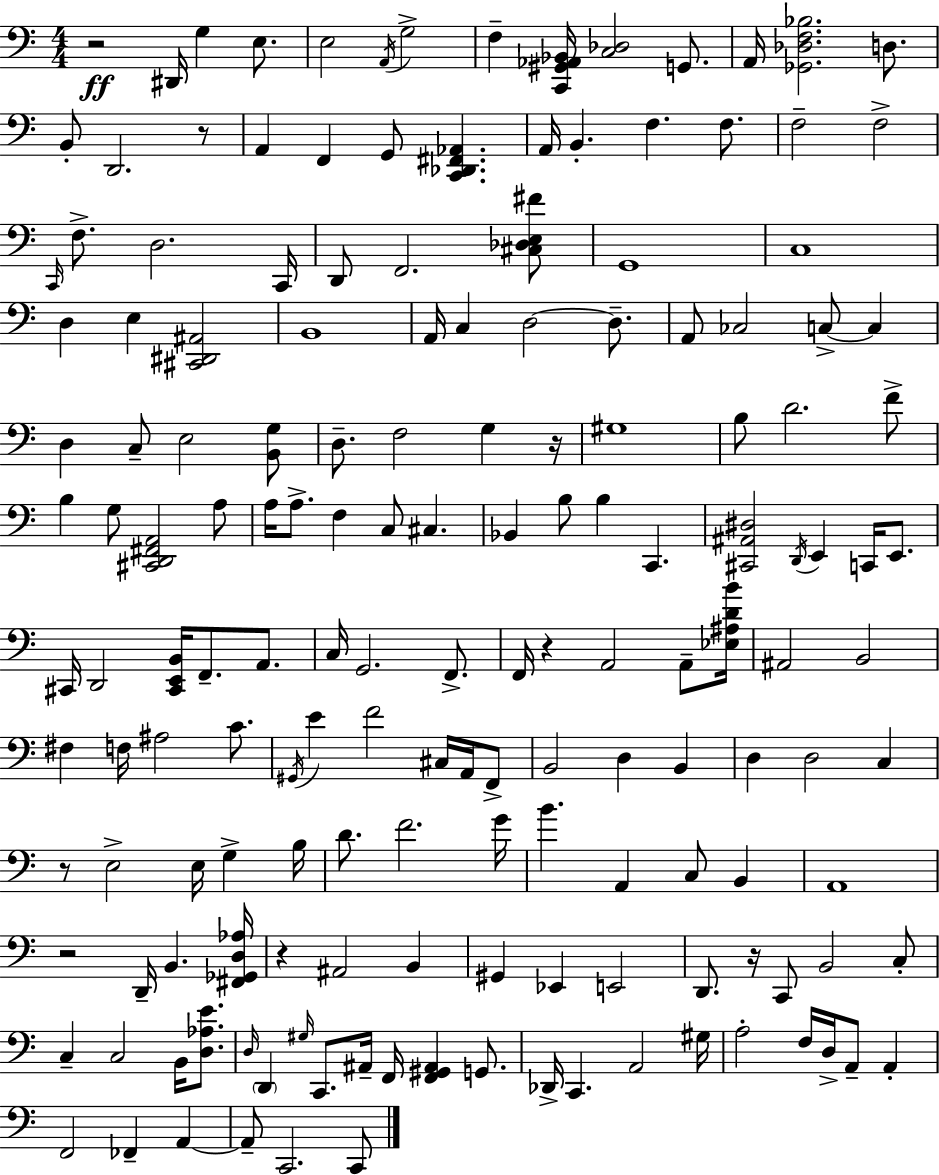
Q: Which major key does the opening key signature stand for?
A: C major